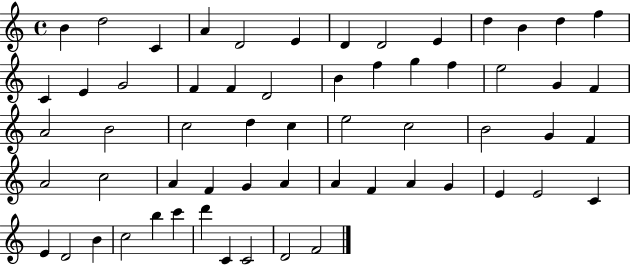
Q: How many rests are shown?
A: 0